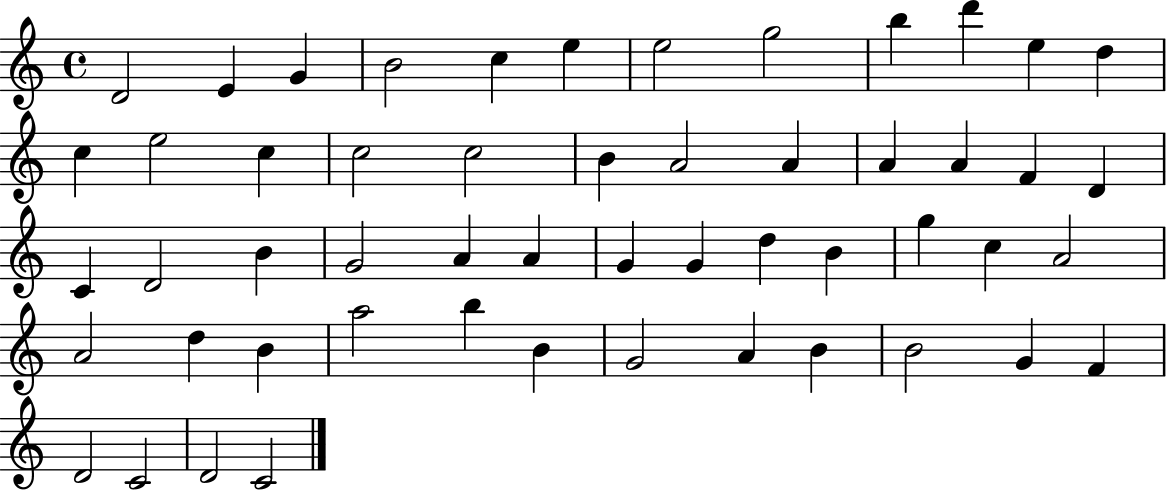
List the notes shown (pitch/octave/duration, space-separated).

D4/h E4/q G4/q B4/h C5/q E5/q E5/h G5/h B5/q D6/q E5/q D5/q C5/q E5/h C5/q C5/h C5/h B4/q A4/h A4/q A4/q A4/q F4/q D4/q C4/q D4/h B4/q G4/h A4/q A4/q G4/q G4/q D5/q B4/q G5/q C5/q A4/h A4/h D5/q B4/q A5/h B5/q B4/q G4/h A4/q B4/q B4/h G4/q F4/q D4/h C4/h D4/h C4/h